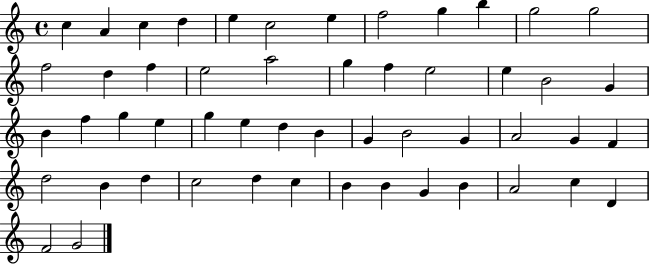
C5/q A4/q C5/q D5/q E5/q C5/h E5/q F5/h G5/q B5/q G5/h G5/h F5/h D5/q F5/q E5/h A5/h G5/q F5/q E5/h E5/q B4/h G4/q B4/q F5/q G5/q E5/q G5/q E5/q D5/q B4/q G4/q B4/h G4/q A4/h G4/q F4/q D5/h B4/q D5/q C5/h D5/q C5/q B4/q B4/q G4/q B4/q A4/h C5/q D4/q F4/h G4/h